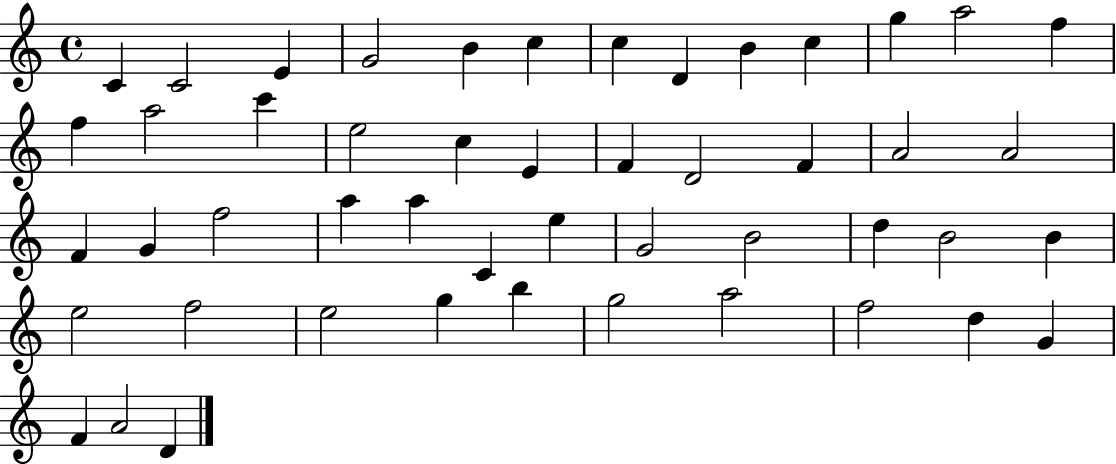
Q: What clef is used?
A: treble